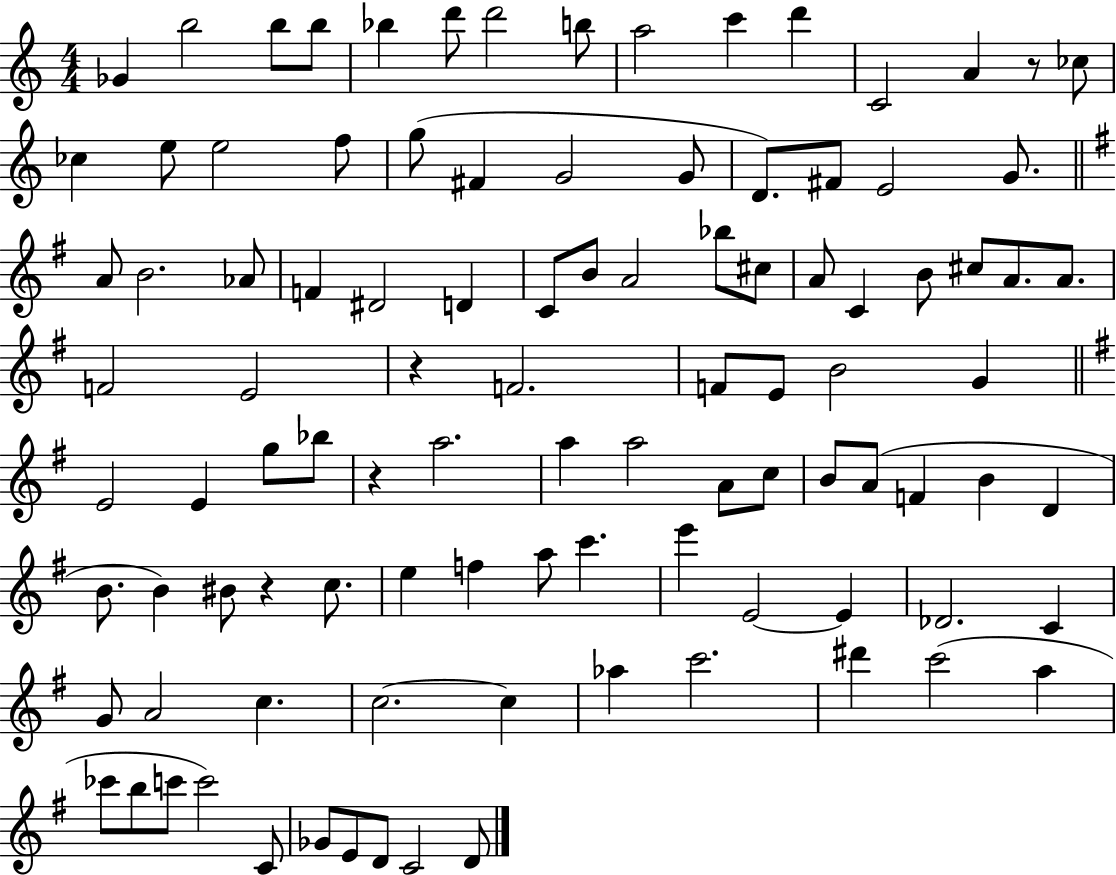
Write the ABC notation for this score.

X:1
T:
M:4/4
L:1/8
K:C
_G2 b4 b b | _b2 d' d'4 =b | a4 c'2 d'2 | C4 A2 z _c |
_c2 e e4 f | (g ^F2 G4 G | D3/2) ^F E4 G3/2 ||
K:G
A B6 _A | =F2 ^D4 =D2 | C B A4 _b ^c | A C2 B ^c A3/2 A3/2 |
=F4 E4 | z2 =F6 | =F E B4 G2 ||
K:Em
E4 E2 g _b | z2 a6 | a2 a4 A c | B (A =F2 B2 D2 |
B3/2 B2) ^B z2 c3/2 | e2 =f2 a c'3 | e'2 E4- E2 | _D6 C2 |
G A4 c3 | c6- c2 | _a2 c'6 | ^d'2 (c'4 a2 |
_c' b =c' =c'4) =C | _G E D C4 D |]